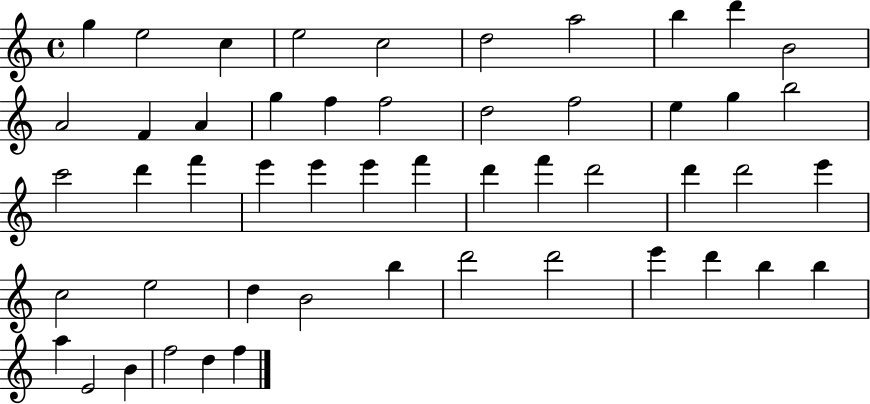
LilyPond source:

{
  \clef treble
  \time 4/4
  \defaultTimeSignature
  \key c \major
  g''4 e''2 c''4 | e''2 c''2 | d''2 a''2 | b''4 d'''4 b'2 | \break a'2 f'4 a'4 | g''4 f''4 f''2 | d''2 f''2 | e''4 g''4 b''2 | \break c'''2 d'''4 f'''4 | e'''4 e'''4 e'''4 f'''4 | d'''4 f'''4 d'''2 | d'''4 d'''2 e'''4 | \break c''2 e''2 | d''4 b'2 b''4 | d'''2 d'''2 | e'''4 d'''4 b''4 b''4 | \break a''4 e'2 b'4 | f''2 d''4 f''4 | \bar "|."
}